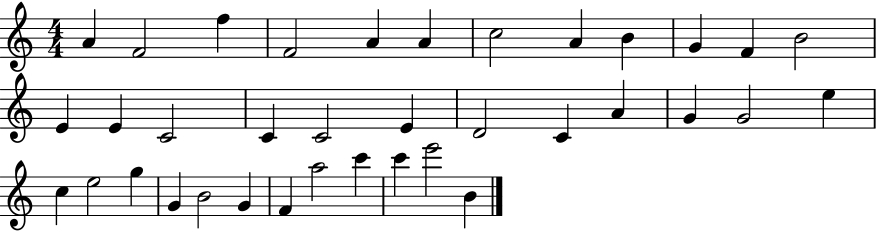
{
  \clef treble
  \numericTimeSignature
  \time 4/4
  \key c \major
  a'4 f'2 f''4 | f'2 a'4 a'4 | c''2 a'4 b'4 | g'4 f'4 b'2 | \break e'4 e'4 c'2 | c'4 c'2 e'4 | d'2 c'4 a'4 | g'4 g'2 e''4 | \break c''4 e''2 g''4 | g'4 b'2 g'4 | f'4 a''2 c'''4 | c'''4 e'''2 b'4 | \break \bar "|."
}